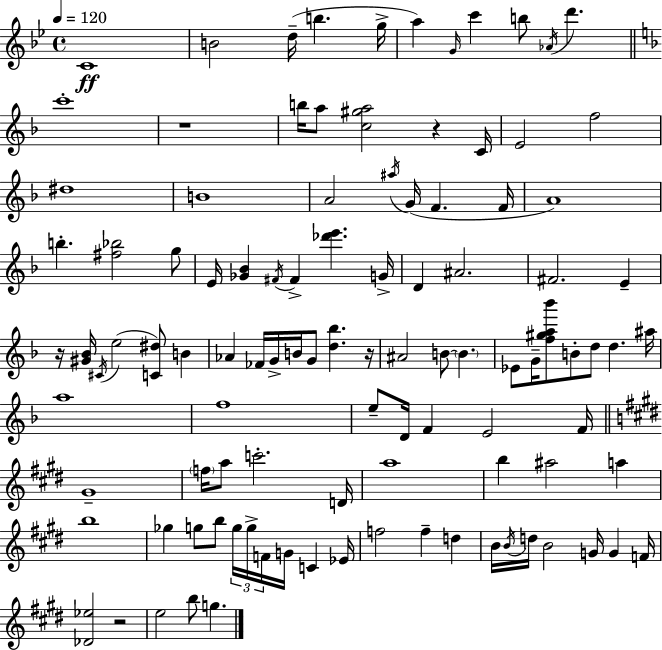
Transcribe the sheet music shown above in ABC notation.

X:1
T:
M:C
L:1/8
Q:1/4=120
K:Bb
!ff!C8 | =B4 (!tenuto!d/2 =b3 !accent!g/2 | a2) {G/2} c'2 =b {/_A/2} d'3 ||
K:Dm
.c'8 | z8 | =b/2 a [c^ga]4 z2 C/2 | E4 f4 |
^d8 | =B8 | A4 {/^a/2} (G/2 F3 F/2 | A8) |
.=b3 [^f_b]4 g | E/2 [_GB]2 {/^F/2} !accent!^F2 [_d'e']3 !accent!=G/2 | D2 ^A6 | ^F6 !tenuto!E2 |
z/2 [^GB]/2 {/^C/2} (e4 [=C^d]) =B2 | _A2 _F/2 !accent!G/2 =B/2 G [d_b]3 z/2 | ^A4 =B- =B3 | _E !tenuto!G/2 [f^gab'] .=B d d3 ^a/2 |
a8 | f8 | !tenuto!e D/2 F2 E4 F/2 ||
K:E
!tenuto!G8 | =f/2 a .=c'6 =D/2 | a8 | b2 ^a4 =a2 |
b8 | _g2 =g b (3=g/2 !accent!=g/2 =F/2 =G/2 =C2 _E/2 | =f4 !tenuto!=f2 =d2 | B/2 {/B/2} =d/2 B4 =G/2 =G2 =F/2 |
[_D_e]4 z4 | e4 b =g3 |]